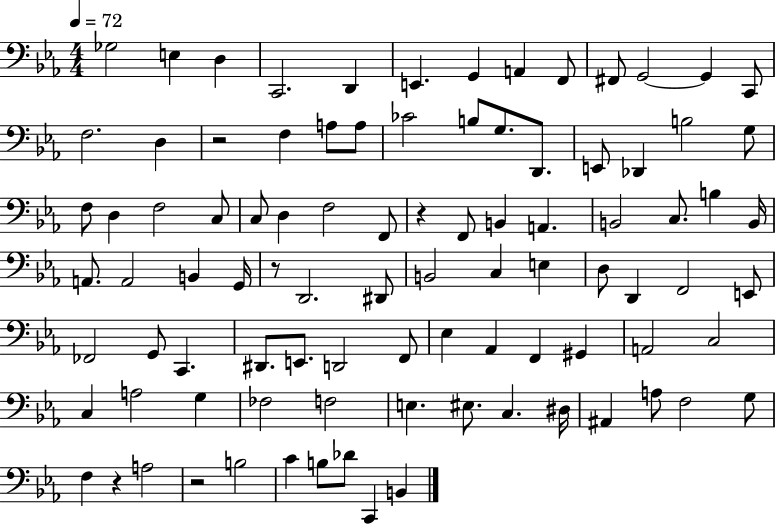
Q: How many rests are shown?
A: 5